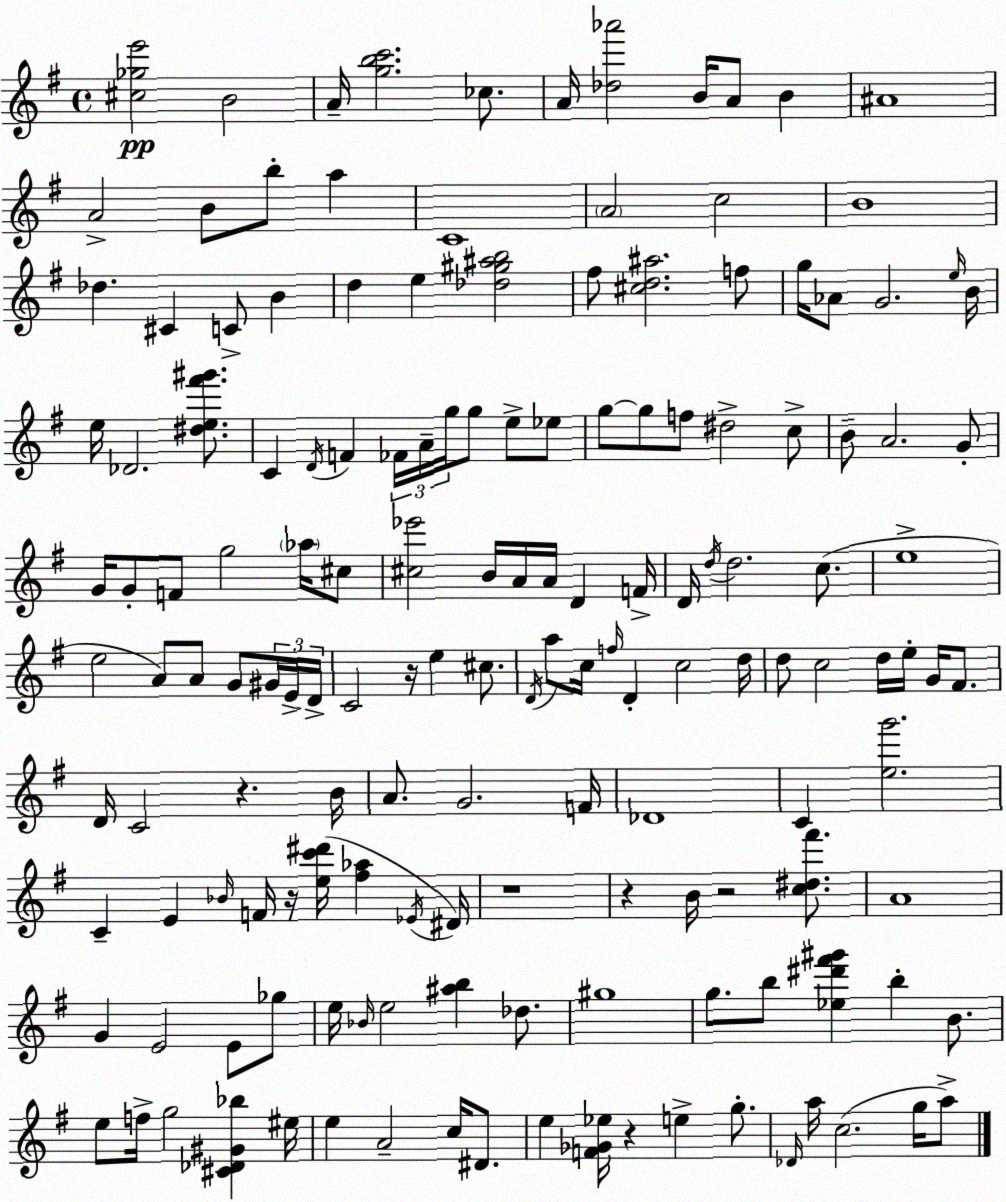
X:1
T:
M:C
L:1/8
K:Em
!pp![^c_ge']4 B4 | !tenuto!A/2 [gbc']6 _c3/2 | A/2 [_d_a']4 B/2 =A B2 | ^A8 |
!accent!A4 B .b a2 | C8 | A4 c4 | B8 |
_d3 ^C2 !accent!=C B2 | d2 e2 [_d^g^ab]4 | f [^cd^a]6 =f | g/2 _A G6 {e/2} B/2 |
e/2 _D6 [^def'^g']3/2 | C2 {/D/2} =F2 (3_F/2 !tenuto!A/2 g/2 g !accent!e _e | g- g =f !accent!^d4 !accent!c | !tenuto!B A6 .G |
G/2 .G =F g4 _a/2 ^c | [^c_e']4 B/2 A/2 A/2 D2 !accent!=F/2 | D/2 {/d/2} d6 (c3/2 | !accent!e8 |
e4 A) A G (3^G/2 !accent!E/2 !accent!D/2 | C4 z/2 e2 ^c3/2 | {/D/2} a c/2 {=f/2} .D2 c4 d/2 | d c4 d/2 .e/2 G/2 F3/2 |
D/2 C4 z3 B/2 | A3/2 G6 =F/2 | _D8 | C2 [eg']6 |
!tenuto!C2 E2 {_B/2} =F/2 z/2 ([ec'^d']/2 [^f_a]2 {/_E/2} ^D/2) | z8 | z2 B/2 z4 [c^df']3/2 | A8 |
G2 E4 E _g | e/2 {_B/2} e4 [^a=b]2 _d3/2 | ^g8 | g3/2 b [_e^d'f'^g']2 .b2 B3/2 |
e !accent!=f/2 g4 [^C_D^G_b]2 ^e/2 | e2 !tenuto!A4 c/2 ^D3/2 | e2 [=F_G_e]/2 z2 !accent!=e2 .=g3/2 | {_D/2} a/2 (c6 g/2 !accent!a) |]